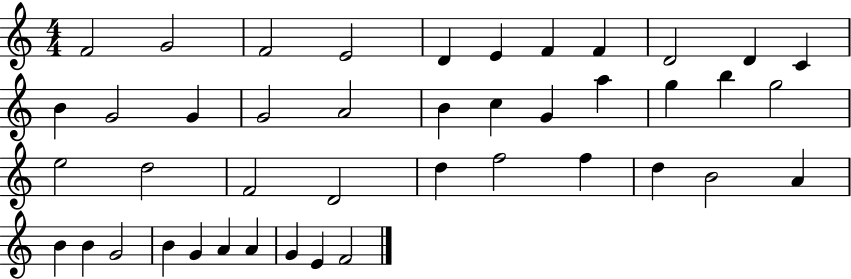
{
  \clef treble
  \numericTimeSignature
  \time 4/4
  \key c \major
  f'2 g'2 | f'2 e'2 | d'4 e'4 f'4 f'4 | d'2 d'4 c'4 | \break b'4 g'2 g'4 | g'2 a'2 | b'4 c''4 g'4 a''4 | g''4 b''4 g''2 | \break e''2 d''2 | f'2 d'2 | d''4 f''2 f''4 | d''4 b'2 a'4 | \break b'4 b'4 g'2 | b'4 g'4 a'4 a'4 | g'4 e'4 f'2 | \bar "|."
}